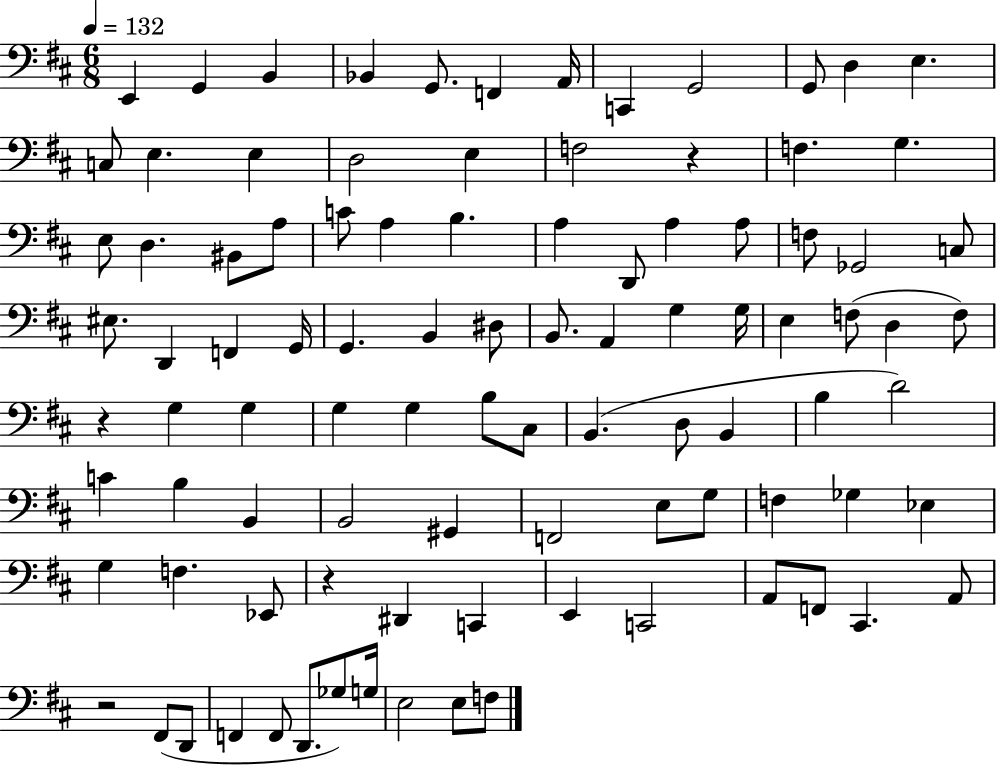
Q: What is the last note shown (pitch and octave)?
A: F3